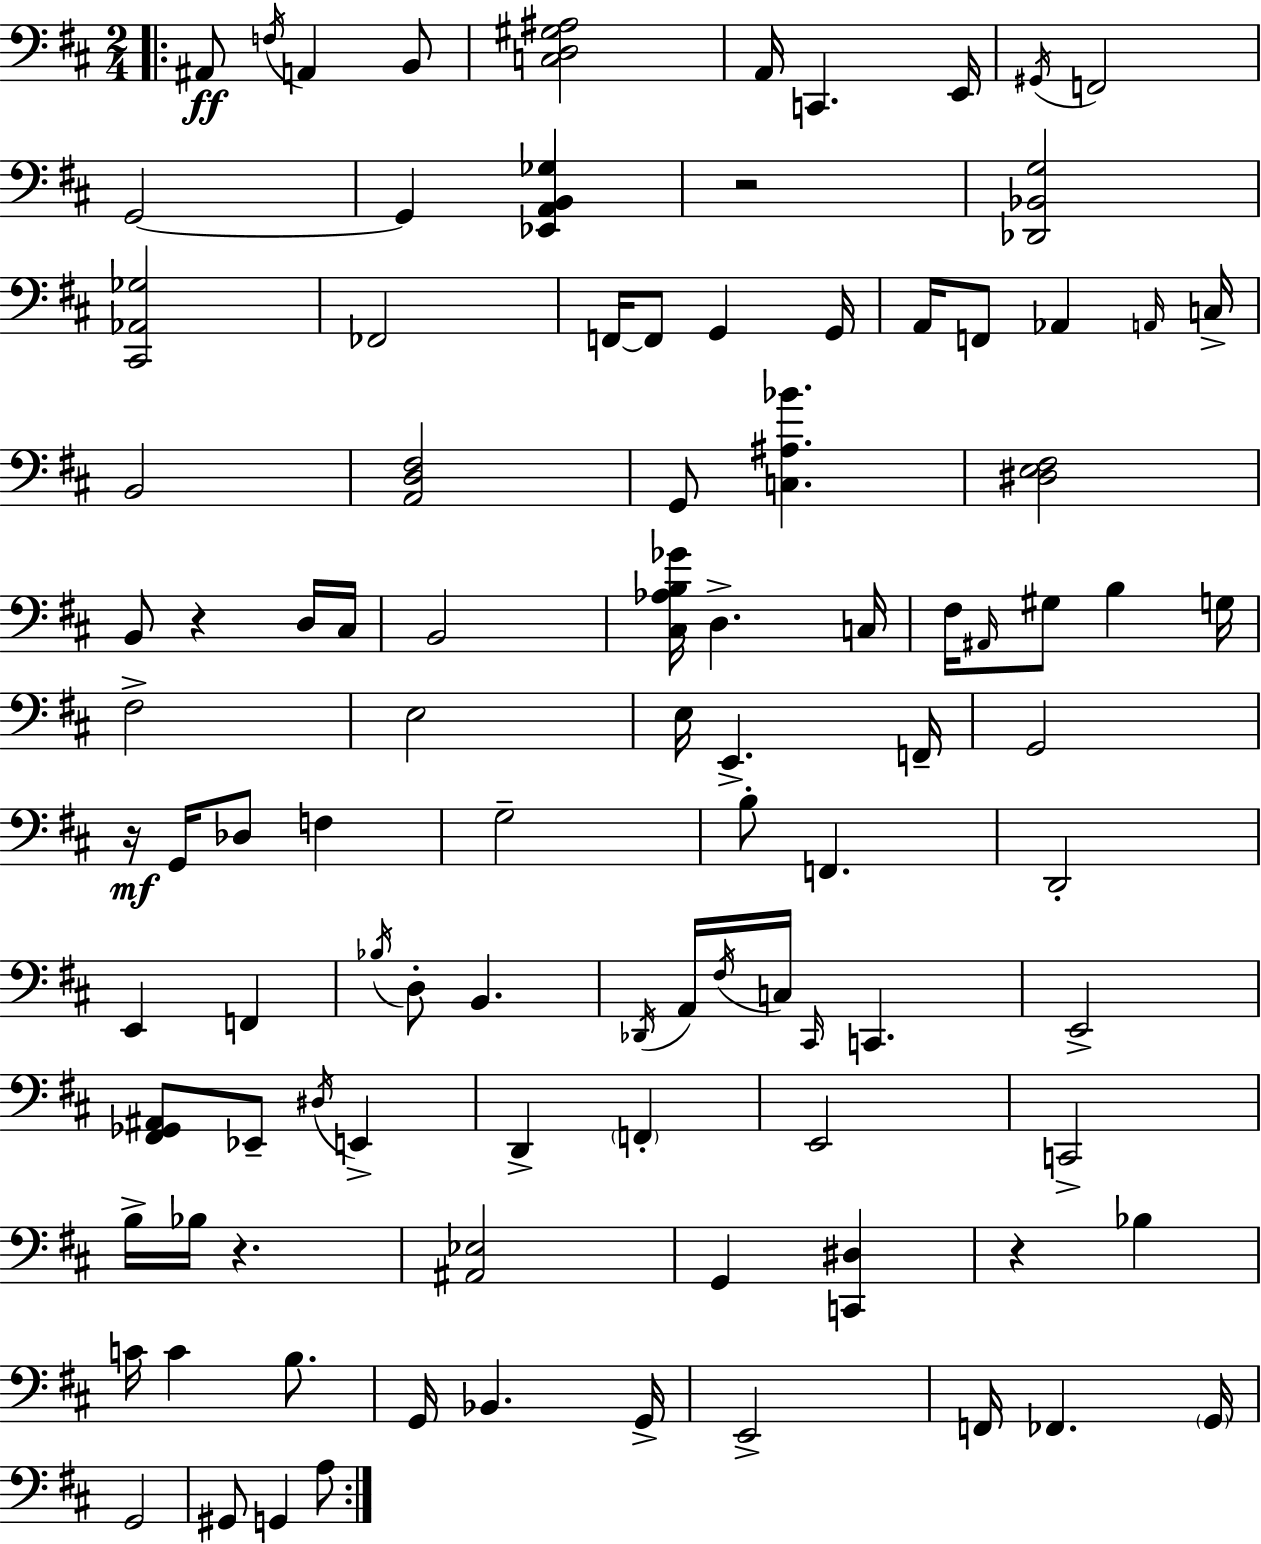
{
  \clef bass
  \numericTimeSignature
  \time 2/4
  \key d \major
  \repeat volta 2 { \bar ".|:" ais,8\ff \acciaccatura { f16 } a,4 b,8 | <c d gis ais>2 | a,16 c,4. e,16 | \acciaccatura { gis,16 } f,2 | \break g,2~ | g,4 <ees, a, b, ges>4 | r2 | <des, bes, g>2 | \break <cis, aes, ges>2 | fes,2 | f,16~ f,8 g,4 g,16 | a,16 f,8 aes,4 \grace { a,16 } c16-> | \break b,2 | <a, d fis>2 | g,8 <c ais bes'>4. | <dis e fis>2 | \break b,8 r4 d16 cis16 | b,2 | <cis aes b ges'>16 d4.-> c16 | fis16 \grace { ais,16 } gis8 b4 g16 | \break fis2-> | e2 | e16 e,4.-> f,16-- | g,2 | \break r16\mf g,16 des8 f4 | g2-- | b8-. f,4. | d,2-. | \break e,4 f,4 | \acciaccatura { bes16 } d8-. b,4. | \acciaccatura { des,16 } a,16 \acciaccatura { fis16 } c16 \grace { cis,16 } c,4. | e,2-> | \break <fis, ges, ais,>8 ees,8-- \acciaccatura { dis16 } e,4-> | d,4-> \parenthesize f,4-. | e,2 | c,2-> | \break b16-> bes16 r4. | <ais, ees>2 | g,4 <c, dis>4 | r4 bes4 | \break c'16 c'4 b8. | g,16 bes,4. g,16-> | e,2-> | f,16 fes,4. \parenthesize g,16 | \break g,2 | gis,8 g,4 a8 | }
}